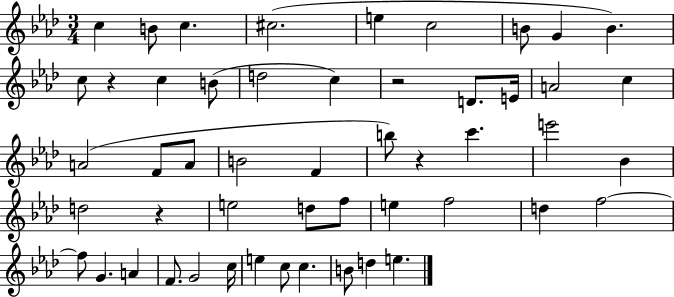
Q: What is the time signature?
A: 3/4